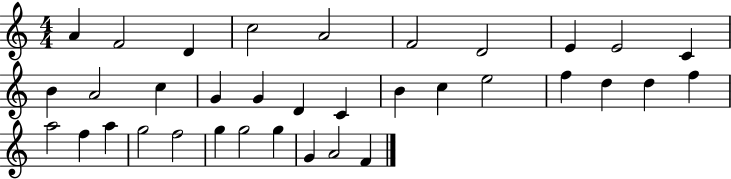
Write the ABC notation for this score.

X:1
T:
M:4/4
L:1/8
K:C
A2 F4 D2 | c4 A4 | F4 D4 | E2 E4 C2 |
B2 A4 c2 | G2 G2 D2 C2 | B2 c2 e4 | f2 d2 d2 f2 |
a4 f2 a2 | g4 f4 | g2 g4 g2 | G2 A4 F2 |]